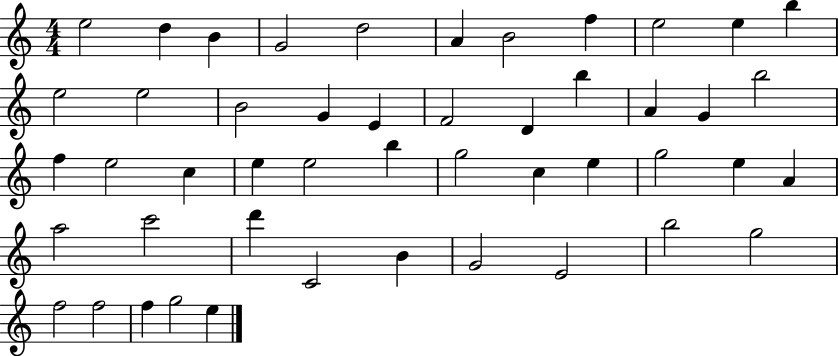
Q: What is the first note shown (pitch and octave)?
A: E5